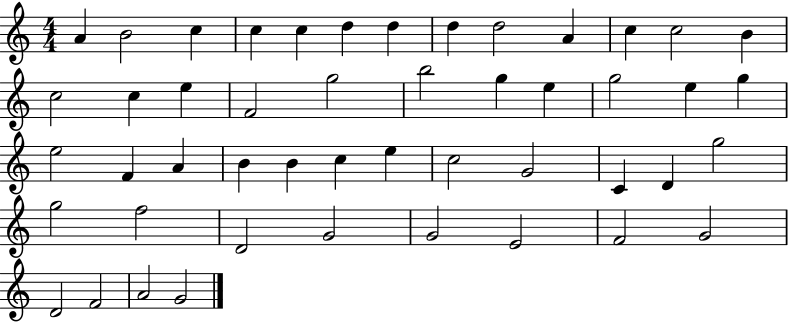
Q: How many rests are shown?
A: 0